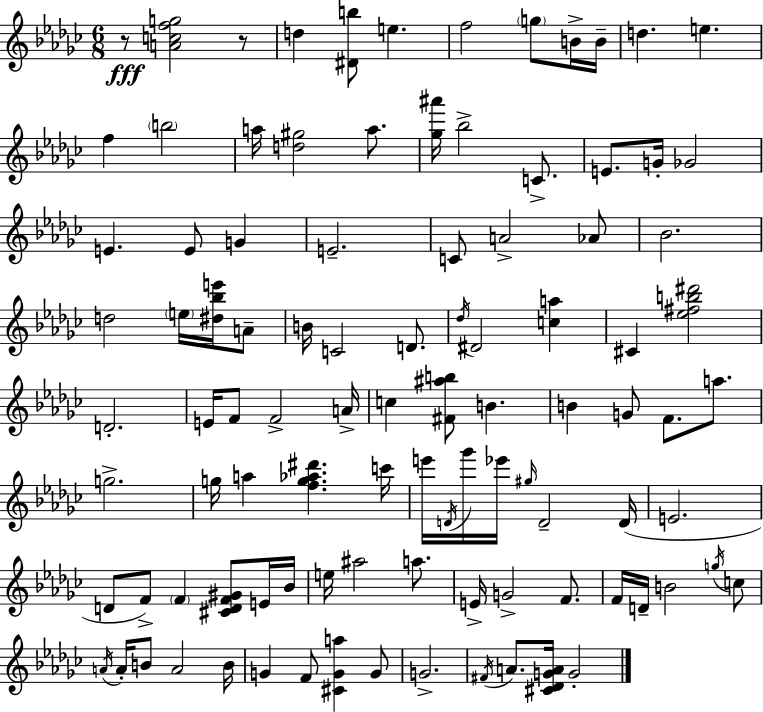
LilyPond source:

{
  \clef treble
  \numericTimeSignature
  \time 6/8
  \key ees \minor
  r8\fff <a' c'' f'' g''>2 r8 | d''4 <dis' b''>8 e''4. | f''2 \parenthesize g''8 b'16-> b'16-- | d''4. e''4. | \break f''4 \parenthesize b''2 | a''16 <d'' gis''>2 a''8. | <ges'' ais'''>16 bes''2-> c'8.-> | e'8. g'16-. ges'2 | \break e'4. e'8 g'4 | e'2.-- | c'8 a'2-> aes'8 | bes'2. | \break d''2 \parenthesize e''16 <dis'' bes'' e'''>16 a'8-- | b'16 c'2 d'8. | \acciaccatura { des''16 } dis'2 <c'' a''>4 | cis'4 <ees'' fis'' b'' dis'''>2 | \break d'2.-. | e'16 f'8 f'2-> a'16-> | c''4 <fis' ais'' b''>8 b'4. | b'4 g'8 f'8. a''8. | \break g''2.-> | g''16 a''4 <f'' g'' aes'' dis'''>4. c'''16 | e'''16 \acciaccatura { d'16 } ges'''16 ees'''16 \grace { gis''16 } d'2-- d'16( | e'2. | \break d'8 f'8->) \parenthesize f'4 <cis' d' f' gis'>8 e'16 bes'16 | e''16 ais''2 a''8. | e'16-> g'2-> f'8. | f'16 d'16-- b'2 \acciaccatura { g''16 } c''8 | \break \acciaccatura { a'16 } a'16-. b'8 a'2 b'16 | g'4 f'8 <cis' g' a''>4 g'8 | g'2.-> | \acciaccatura { fis'16 } a'8. <cis' des' g' a'>16 g'2-. | \break \bar "|."
}